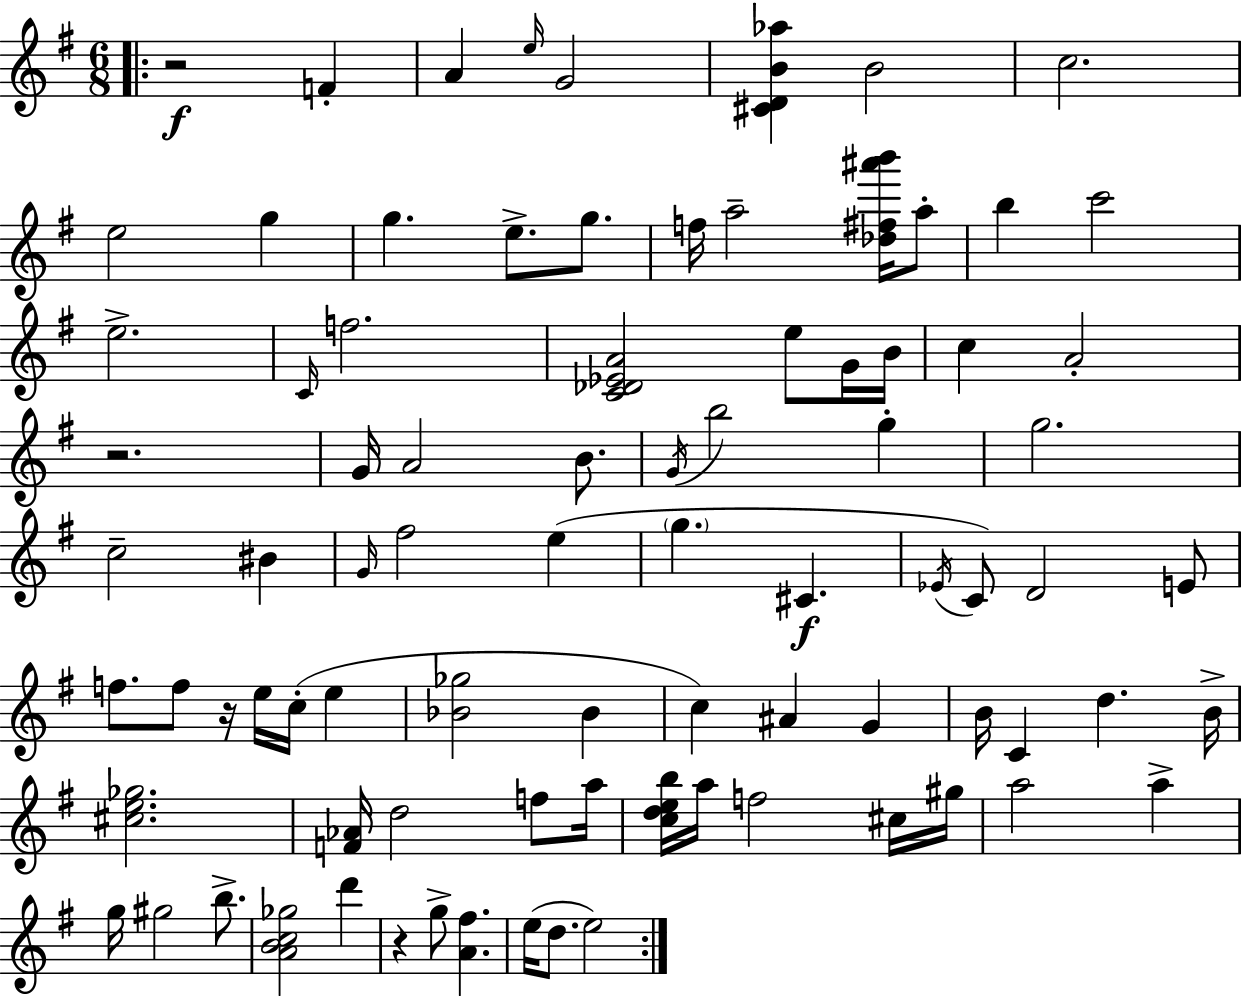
{
  \clef treble
  \numericTimeSignature
  \time 6/8
  \key g \major
  \repeat volta 2 { \bar ".|:" r2\f f'4-. | a'4 \grace { e''16 } g'2 | <cis' d' b' aes''>4 b'2 | c''2. | \break e''2 g''4 | g''4. e''8.-> g''8. | f''16 a''2-- <des'' fis'' ais''' b'''>16 a''8-. | b''4 c'''2 | \break e''2.-> | \grace { c'16 } f''2. | <c' des' ees' a'>2 e''8 g'16 b'16 | c''4 a'2-. | \break r2. | g'16 a'2 b'8. | \acciaccatura { g'16 } b''2 g''4-. | g''2. | \break c''2-- bis'4 | \grace { g'16 } fis''2 e''4( | \parenthesize g''4. cis'4.\f | \acciaccatura { ees'16 }) c'8 d'2 e'8 | \break f''8. f''8 r16 e''16 c''16-.( e''4 | <bes' ges''>2 bes'4 | c''4) ais'4 g'4 | b'16 c'4 d''4. b'16-> | \break <cis'' e'' ges''>2. | <f' aes'>16 d''2 f''8 a''16 | <c'' d'' e'' b''>16 a''16 f''2 cis''16 gis''16 | a''2 a''4-> | \break g''16 gis''2 b''8.-> | <a' b' c'' ges''>2 d'''4 | r4 g''8-> <a' fis''>4. | e''16( d''8. e''2) | \break }
}